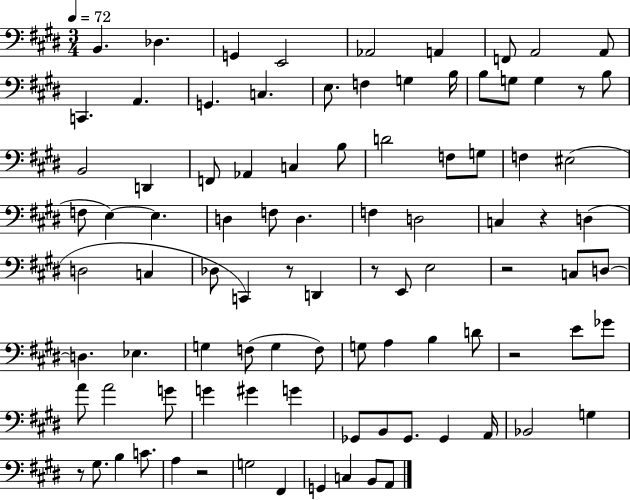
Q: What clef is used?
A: bass